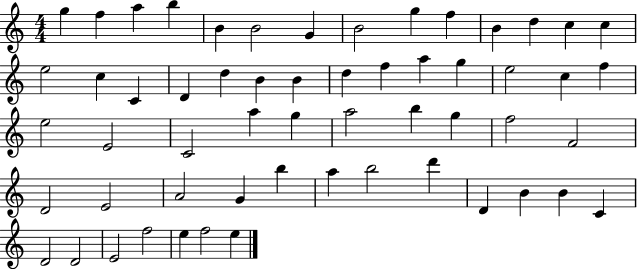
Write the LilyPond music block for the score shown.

{
  \clef treble
  \numericTimeSignature
  \time 4/4
  \key c \major
  g''4 f''4 a''4 b''4 | b'4 b'2 g'4 | b'2 g''4 f''4 | b'4 d''4 c''4 c''4 | \break e''2 c''4 c'4 | d'4 d''4 b'4 b'4 | d''4 f''4 a''4 g''4 | e''2 c''4 f''4 | \break e''2 e'2 | c'2 a''4 g''4 | a''2 b''4 g''4 | f''2 f'2 | \break d'2 e'2 | a'2 g'4 b''4 | a''4 b''2 d'''4 | d'4 b'4 b'4 c'4 | \break d'2 d'2 | e'2 f''2 | e''4 f''2 e''4 | \bar "|."
}